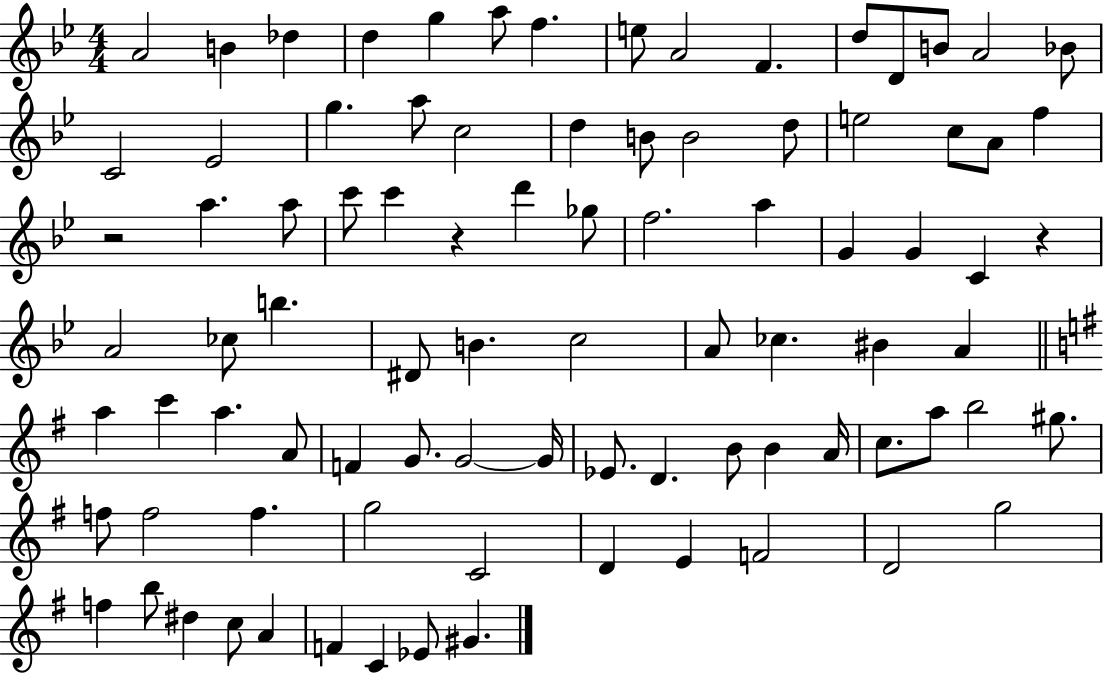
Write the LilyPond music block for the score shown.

{
  \clef treble
  \numericTimeSignature
  \time 4/4
  \key bes \major
  a'2 b'4 des''4 | d''4 g''4 a''8 f''4. | e''8 a'2 f'4. | d''8 d'8 b'8 a'2 bes'8 | \break c'2 ees'2 | g''4. a''8 c''2 | d''4 b'8 b'2 d''8 | e''2 c''8 a'8 f''4 | \break r2 a''4. a''8 | c'''8 c'''4 r4 d'''4 ges''8 | f''2. a''4 | g'4 g'4 c'4 r4 | \break a'2 ces''8 b''4. | dis'8 b'4. c''2 | a'8 ces''4. bis'4 a'4 | \bar "||" \break \key e \minor a''4 c'''4 a''4. a'8 | f'4 g'8. g'2~ g'16 | ees'8. d'4. b'8 b'4 a'16 | c''8. a''8 b''2 gis''8. | \break f''8 f''2 f''4. | g''2 c'2 | d'4 e'4 f'2 | d'2 g''2 | \break f''4 b''8 dis''4 c''8 a'4 | f'4 c'4 ees'8 gis'4. | \bar "|."
}